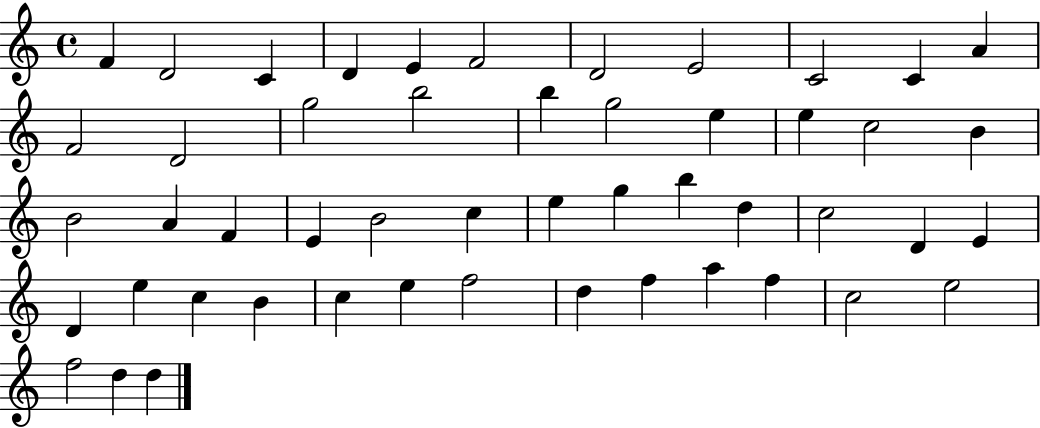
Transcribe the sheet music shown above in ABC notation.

X:1
T:
M:C
L:1/8
K:C
F2 D4 C2 | D2 E2 F4 | D4 E4 | C4 C2 A2 |
F4 D4 | g4 b4 | b2 g4 e2 | e2 c4 B2 |
B4 A2 F2 | E2 B4 c2 | e2 g2 b2 d2 | c4 D2 E2 |
D2 e2 c2 B2 | c2 e2 f4 | d2 f2 a2 f2 | c4 e4 |
f4 d2 d2 |]